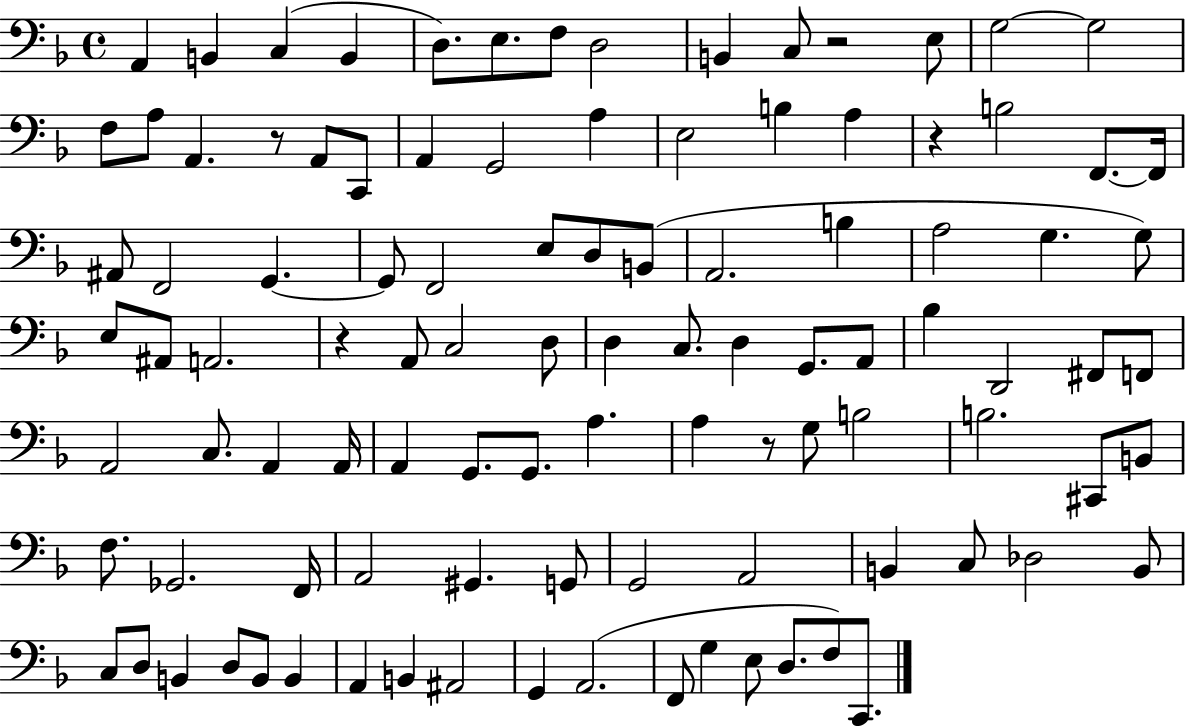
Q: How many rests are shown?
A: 5